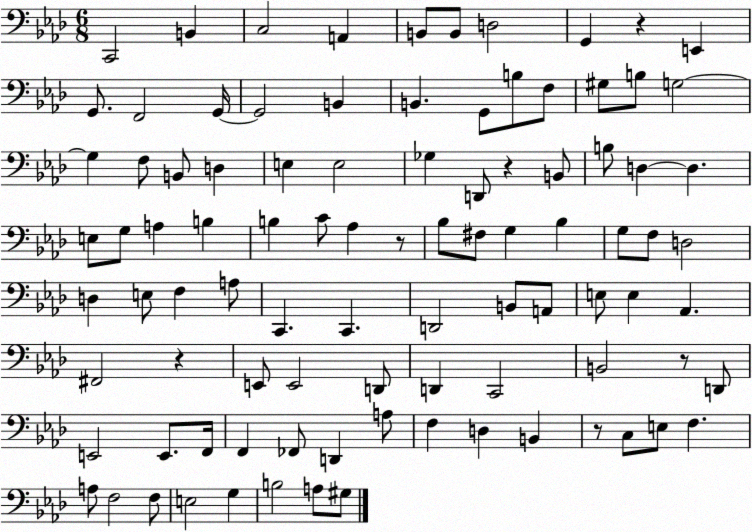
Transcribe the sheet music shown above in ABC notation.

X:1
T:
M:6/8
L:1/8
K:Ab clef=bass
C,,4 =B,,2 | C,4 =A,,2 | =B,, =B,, =D,4 | G,,2 z2 =E,,2 |
G,,3/2 F,,4 G,,/2- | G,,4 =B,,2 | =B,,3 G,, =B, F, | ^G, =B, =G,4- |
G,2 F, =B,, =D,2 | =E,2 =E,4 | _G,2 =D,, z2 =B,, | =B, =D,2- =D,3 |
=E, G, =A,2 =B,2 | =B,2 C A,2 z | B, ^F, G,2 B,2 | G, F, =D,4 |
=D,2 =E, F,2 =A, | C,,3 C,,3 | =D,,4 =B,, =A,, | =E, =E,2 A,,3 |
^F,,4 z2 | =E,, =E,,4 =D,, | =D,,2 C,,4 | =B,,4 z =D,, |
=E,,4 =E,,3/2 F,,/2 | F,,2 _F,, =D,,2 =A, | F,2 =D,2 =B,,2 | z C, =E, F,3 |
=A, F,4 F, | =E,4 G,2 | =B,4 =A, ^G, |]